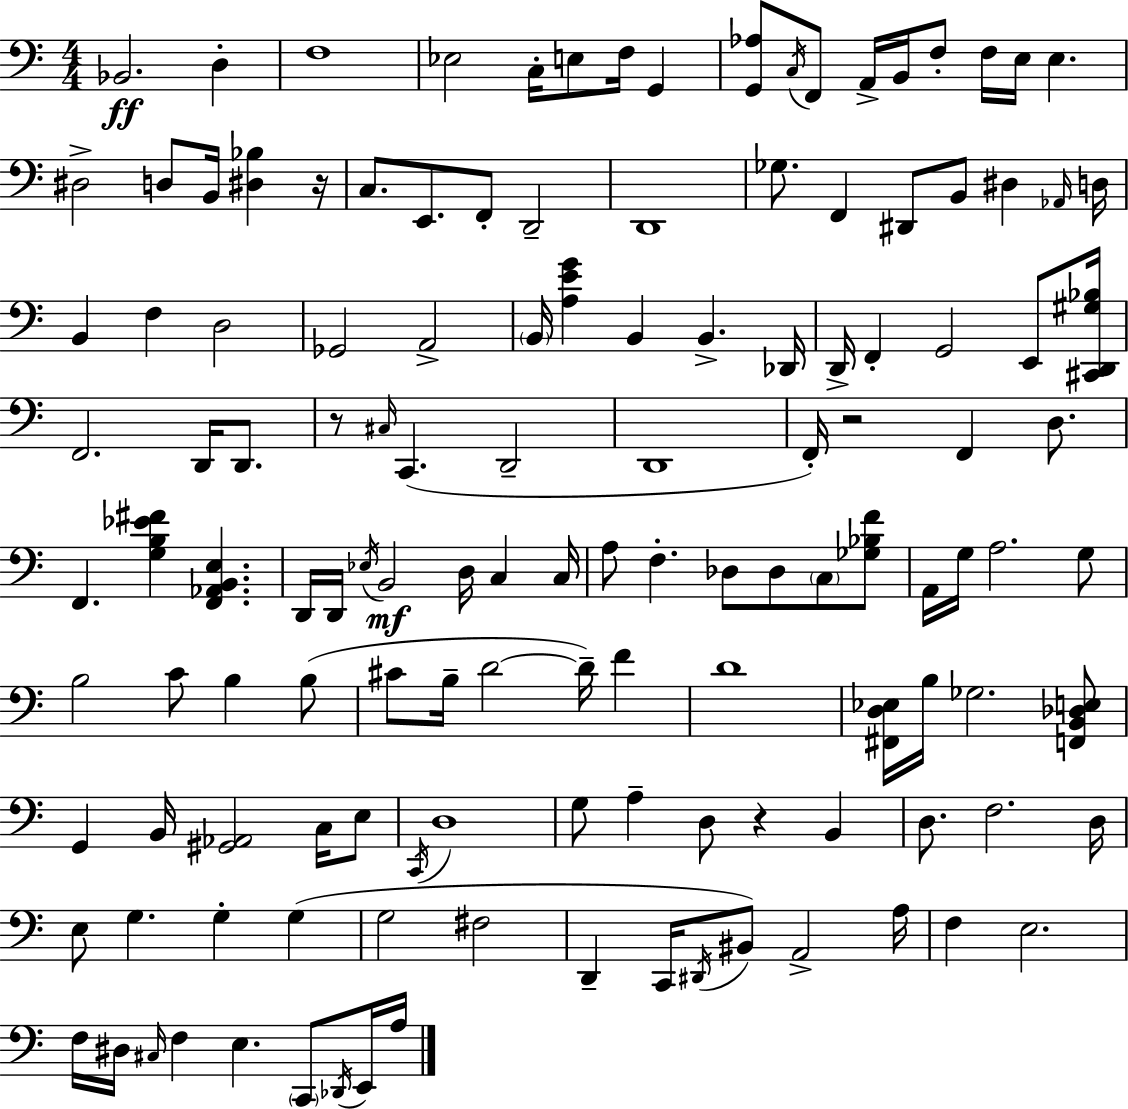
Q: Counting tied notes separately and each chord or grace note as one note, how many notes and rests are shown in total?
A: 133